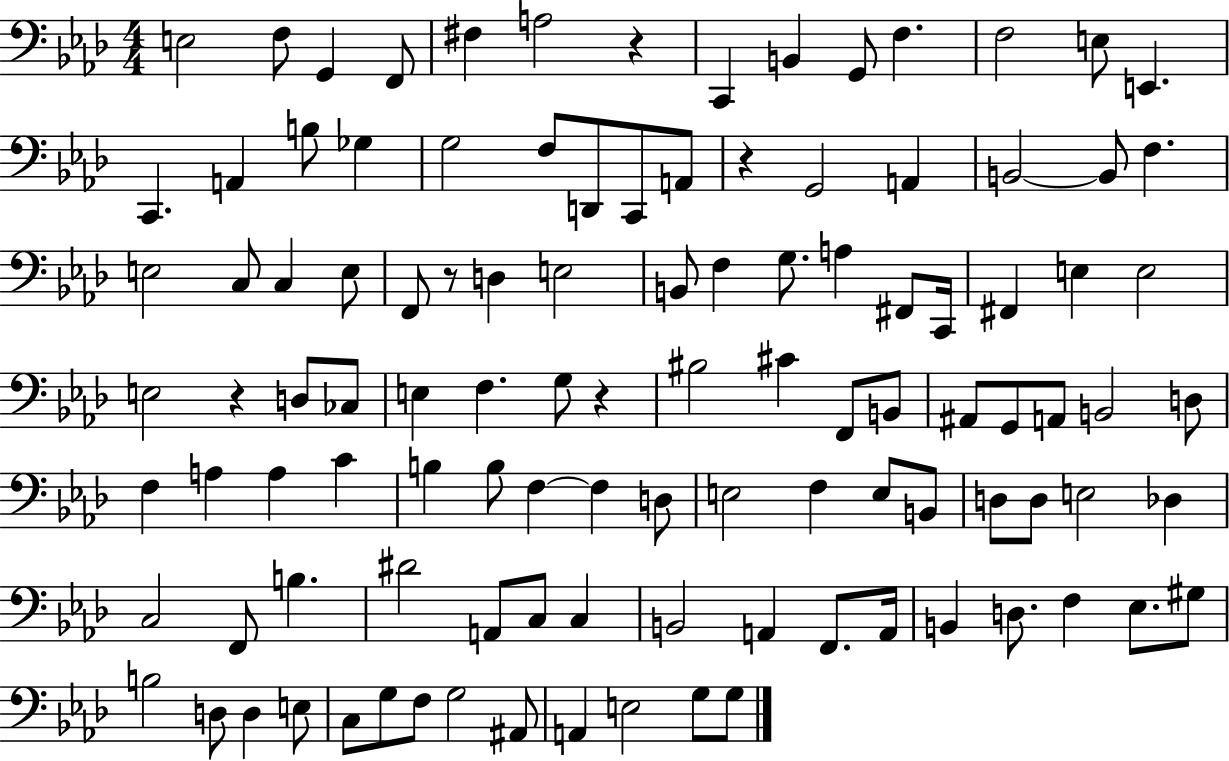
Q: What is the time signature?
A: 4/4